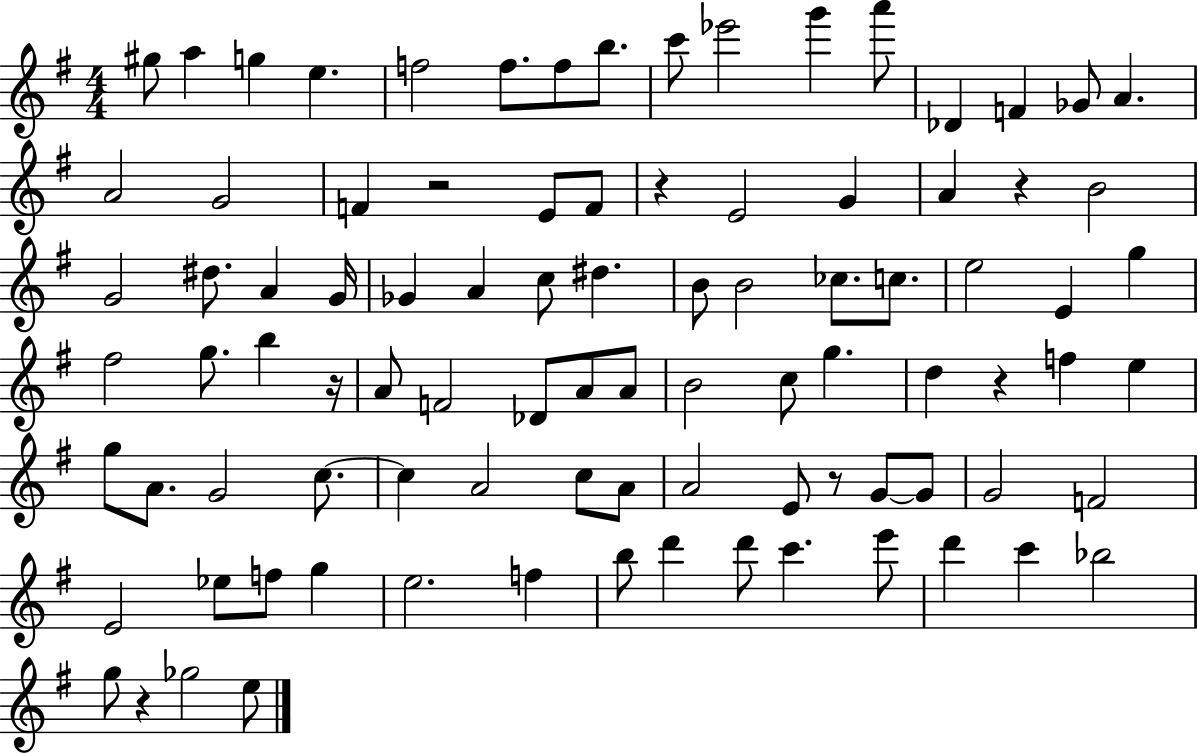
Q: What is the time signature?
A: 4/4